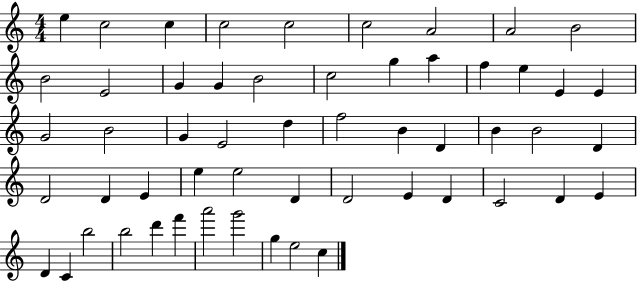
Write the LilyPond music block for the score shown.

{
  \clef treble
  \numericTimeSignature
  \time 4/4
  \key c \major
  e''4 c''2 c''4 | c''2 c''2 | c''2 a'2 | a'2 b'2 | \break b'2 e'2 | g'4 g'4 b'2 | c''2 g''4 a''4 | f''4 e''4 e'4 e'4 | \break g'2 b'2 | g'4 e'2 d''4 | f''2 b'4 d'4 | b'4 b'2 d'4 | \break d'2 d'4 e'4 | e''4 e''2 d'4 | d'2 e'4 d'4 | c'2 d'4 e'4 | \break d'4 c'4 b''2 | b''2 d'''4 f'''4 | a'''2 g'''2 | g''4 e''2 c''4 | \break \bar "|."
}